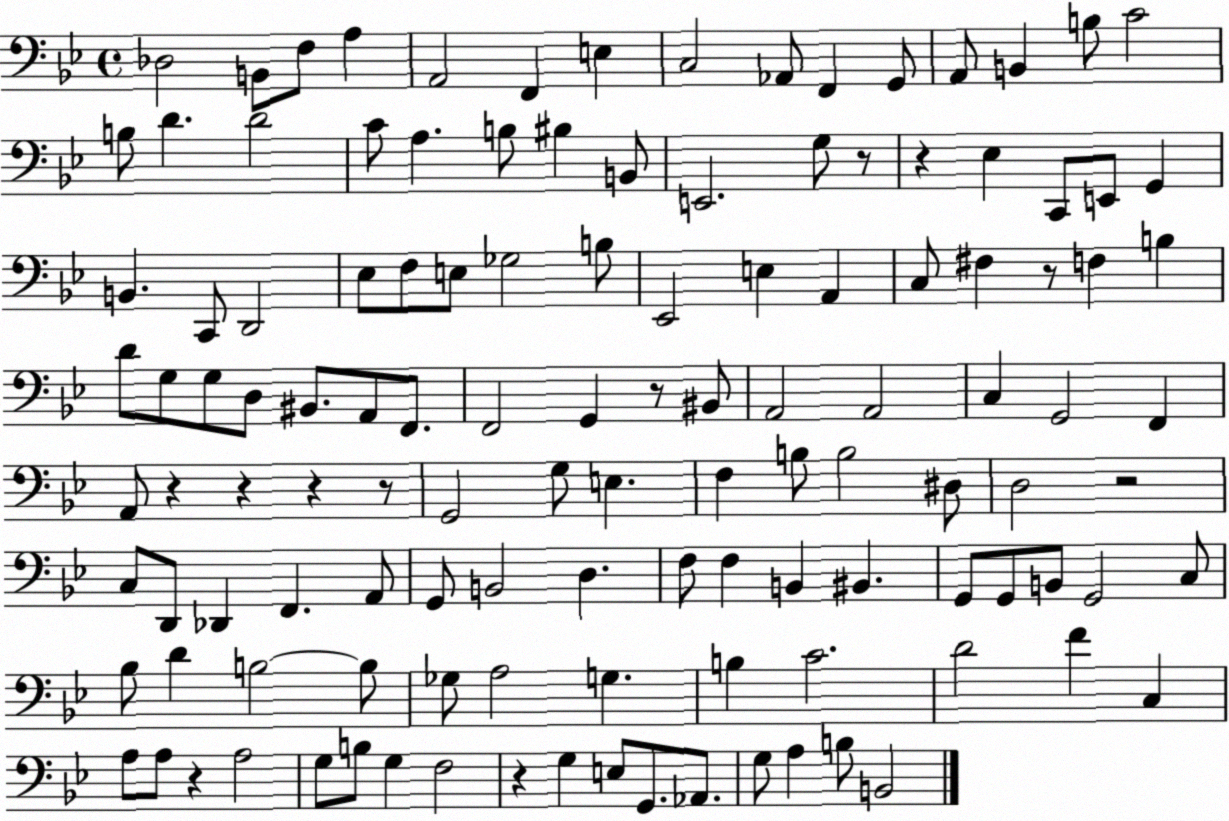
X:1
T:
M:C
L:1/8
K:Bb clef=bass
_D,4 =B,, F, A,2 | A,,4 F,,2 =E,2 | C,4 _A,, F,,2 G,, | A,, =B,,2 =B, C4 |
=B, D3 D4 | C A,3 =B, ^B,2 =B,, | =E,,6 G, z | z2 E,2 C,, =E,, G,,2 |
=B,,3 C,, D,,4 | E, F, =E, _G,4 =B, | E,,4 =E,2 A,,2 | C, ^F,2 z =F,2 =B,2 |
D G, G, D, ^B,,3/2 A,, F,,3/2 | F,,4 G,,2 z ^B,, | A,,4 A,,4 | C,2 G,,4 F,,2 |
A,, z2 z2 z2 z | G,,4 G, =E,3 | F,2 =B, =B,4 ^D, | D,4 z4 |
C, D,, _D,,2 F,,3 A,, | G,, =B,,4 D,3 | F, F,2 =B,,2 ^B,,3 | G,, G,, =B,, G,,4 C, |
B, D2 =B,4- =B, | _G, A,4 =G,3 | =B,2 C6 | D4 F2 C,2 |
A, A, z2 A,4 | G, =B, G,2 F,4 | z2 G,2 =E, G,,3/2 _A,,3/2 | G, A,2 =B, =B,,4 |]